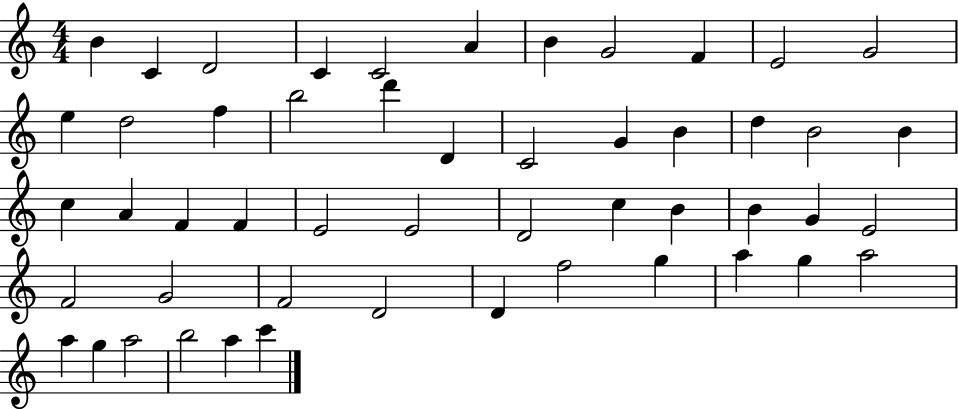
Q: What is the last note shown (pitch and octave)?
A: C6